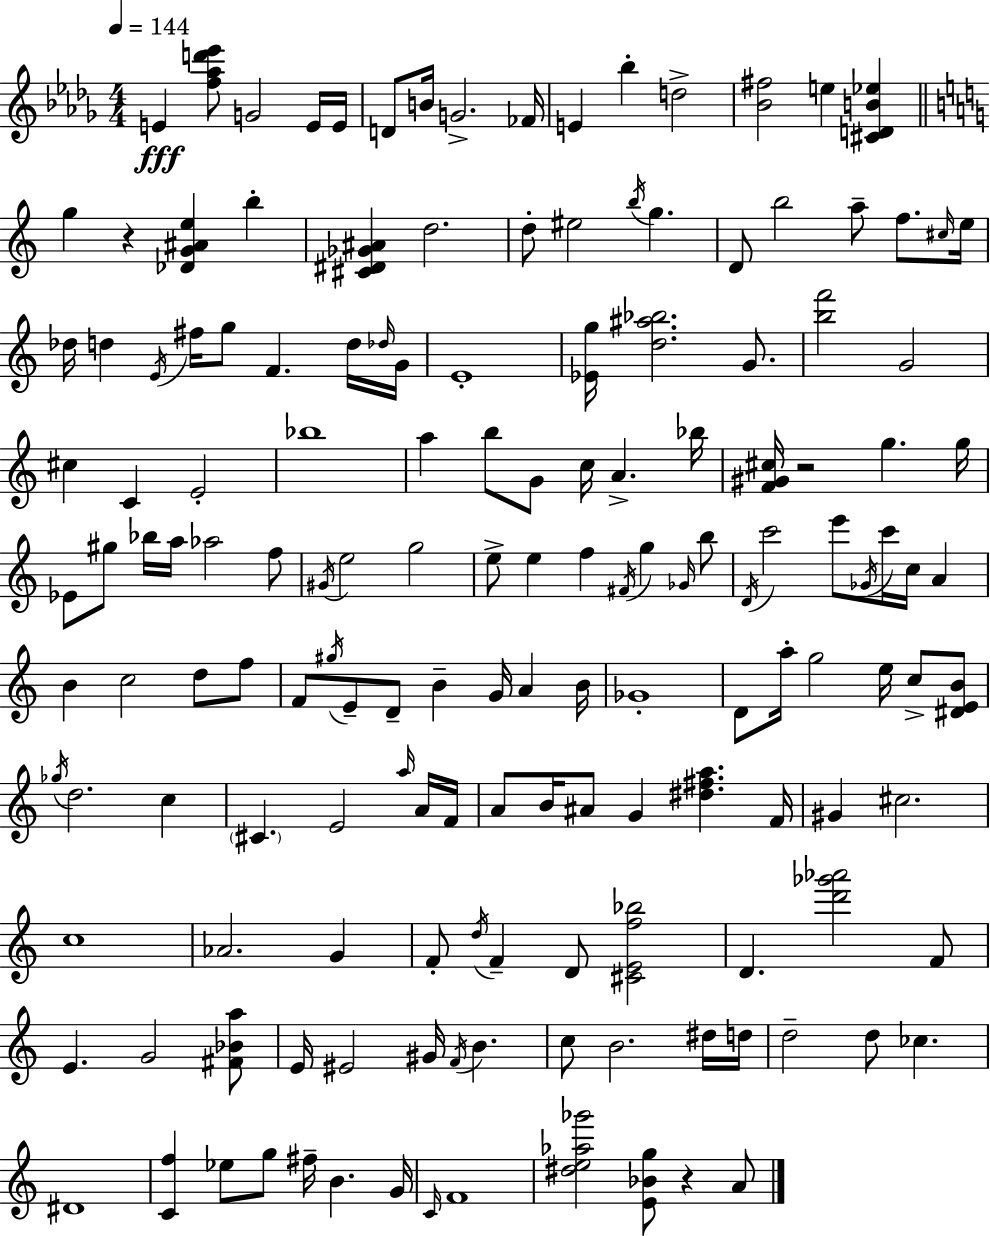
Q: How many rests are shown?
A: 3